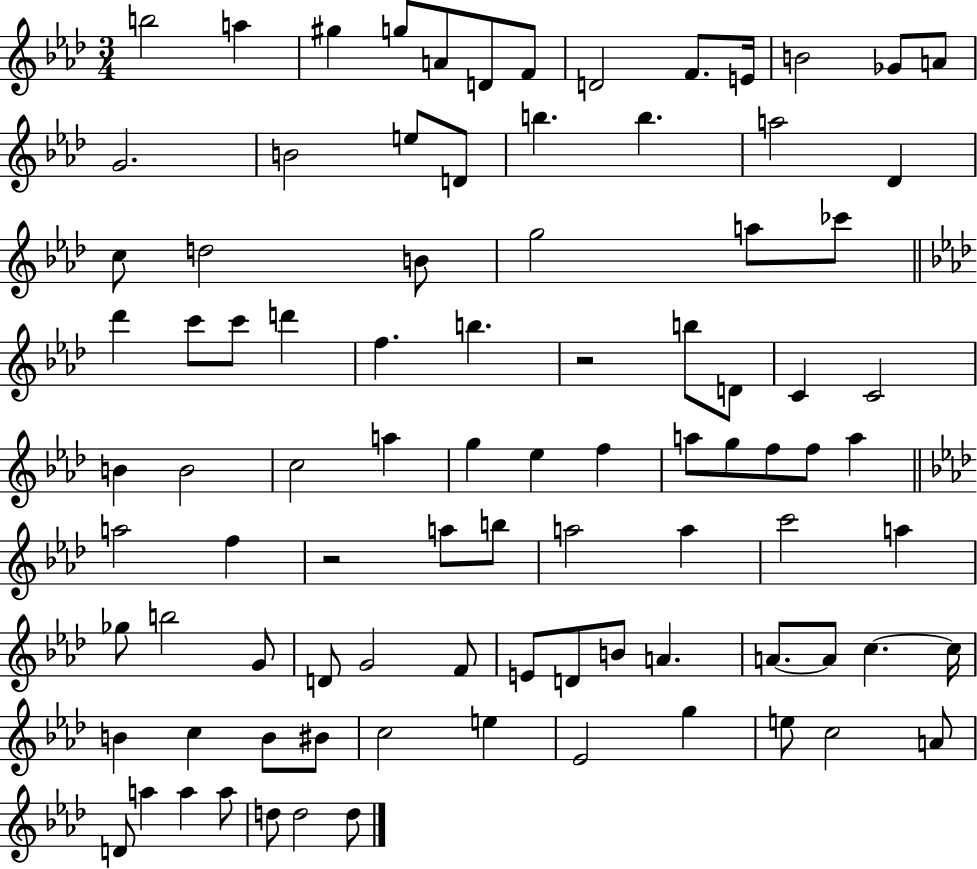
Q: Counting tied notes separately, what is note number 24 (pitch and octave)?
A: B4